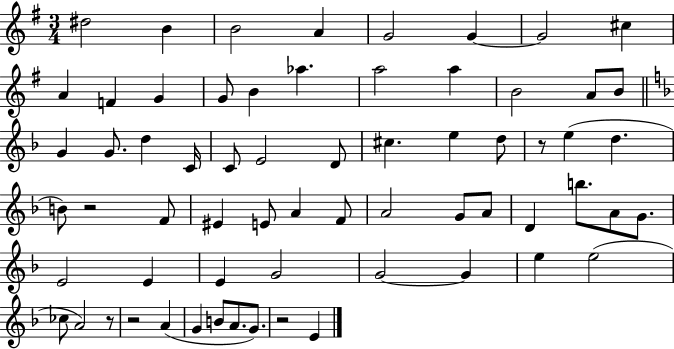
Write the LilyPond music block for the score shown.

{
  \clef treble
  \numericTimeSignature
  \time 3/4
  \key g \major
  dis''2 b'4 | b'2 a'4 | g'2 g'4~ | g'2 cis''4 | \break a'4 f'4 g'4 | g'8 b'4 aes''4. | a''2 a''4 | b'2 a'8 b'8 | \break \bar "||" \break \key d \minor g'4 g'8. d''4 c'16 | c'8 e'2 d'8 | cis''4. e''4 d''8 | r8 e''4( d''4. | \break b'8) r2 f'8 | eis'4 e'8 a'4 f'8 | a'2 g'8 a'8 | d'4 b''8. a'8 g'8. | \break e'2 e'4 | e'4 g'2 | g'2~ g'4 | e''4 e''2( | \break ces''8 a'2) r8 | r2 a'4( | g'4 b'8 a'8. g'8.) | r2 e'4 | \break \bar "|."
}